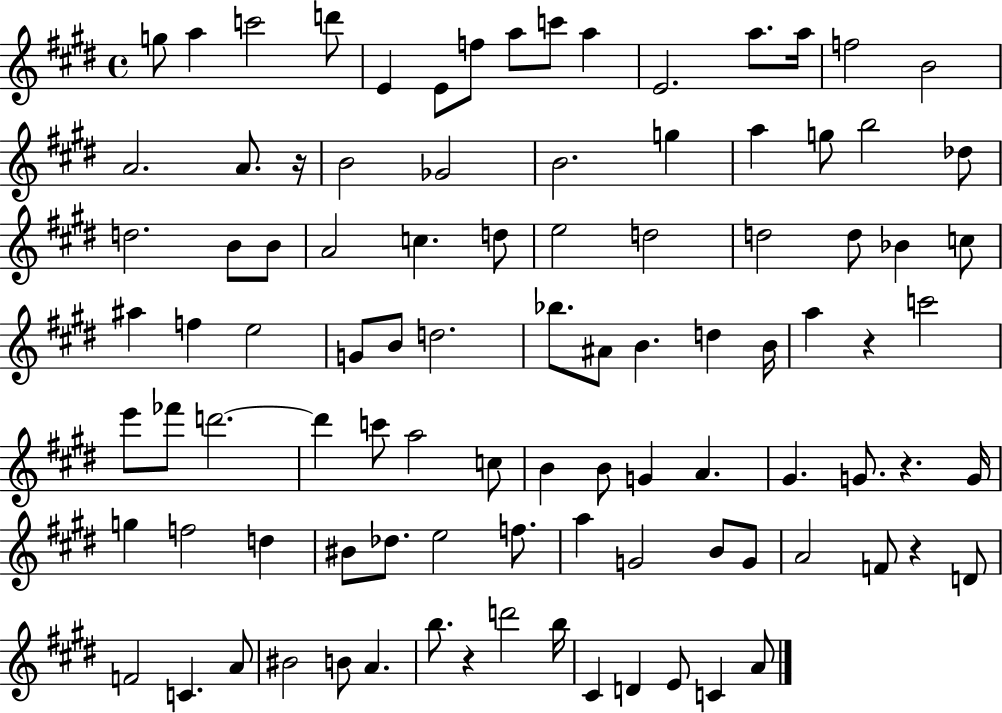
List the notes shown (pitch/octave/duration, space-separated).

G5/e A5/q C6/h D6/e E4/q E4/e F5/e A5/e C6/e A5/q E4/h. A5/e. A5/s F5/h B4/h A4/h. A4/e. R/s B4/h Gb4/h B4/h. G5/q A5/q G5/e B5/h Db5/e D5/h. B4/e B4/e A4/h C5/q. D5/e E5/h D5/h D5/h D5/e Bb4/q C5/e A#5/q F5/q E5/h G4/e B4/e D5/h. Bb5/e. A#4/e B4/q. D5/q B4/s A5/q R/q C6/h E6/e Fb6/e D6/h. D6/q C6/e A5/h C5/e B4/q B4/e G4/q A4/q. G#4/q. G4/e. R/q. G4/s G5/q F5/h D5/q B#4/e Db5/e. E5/h F5/e. A5/q G4/h B4/e G4/e A4/h F4/e R/q D4/e F4/h C4/q. A4/e B#4/h B4/e A4/q. B5/e. R/q D6/h B5/s C#4/q D4/q E4/e C4/q A4/e